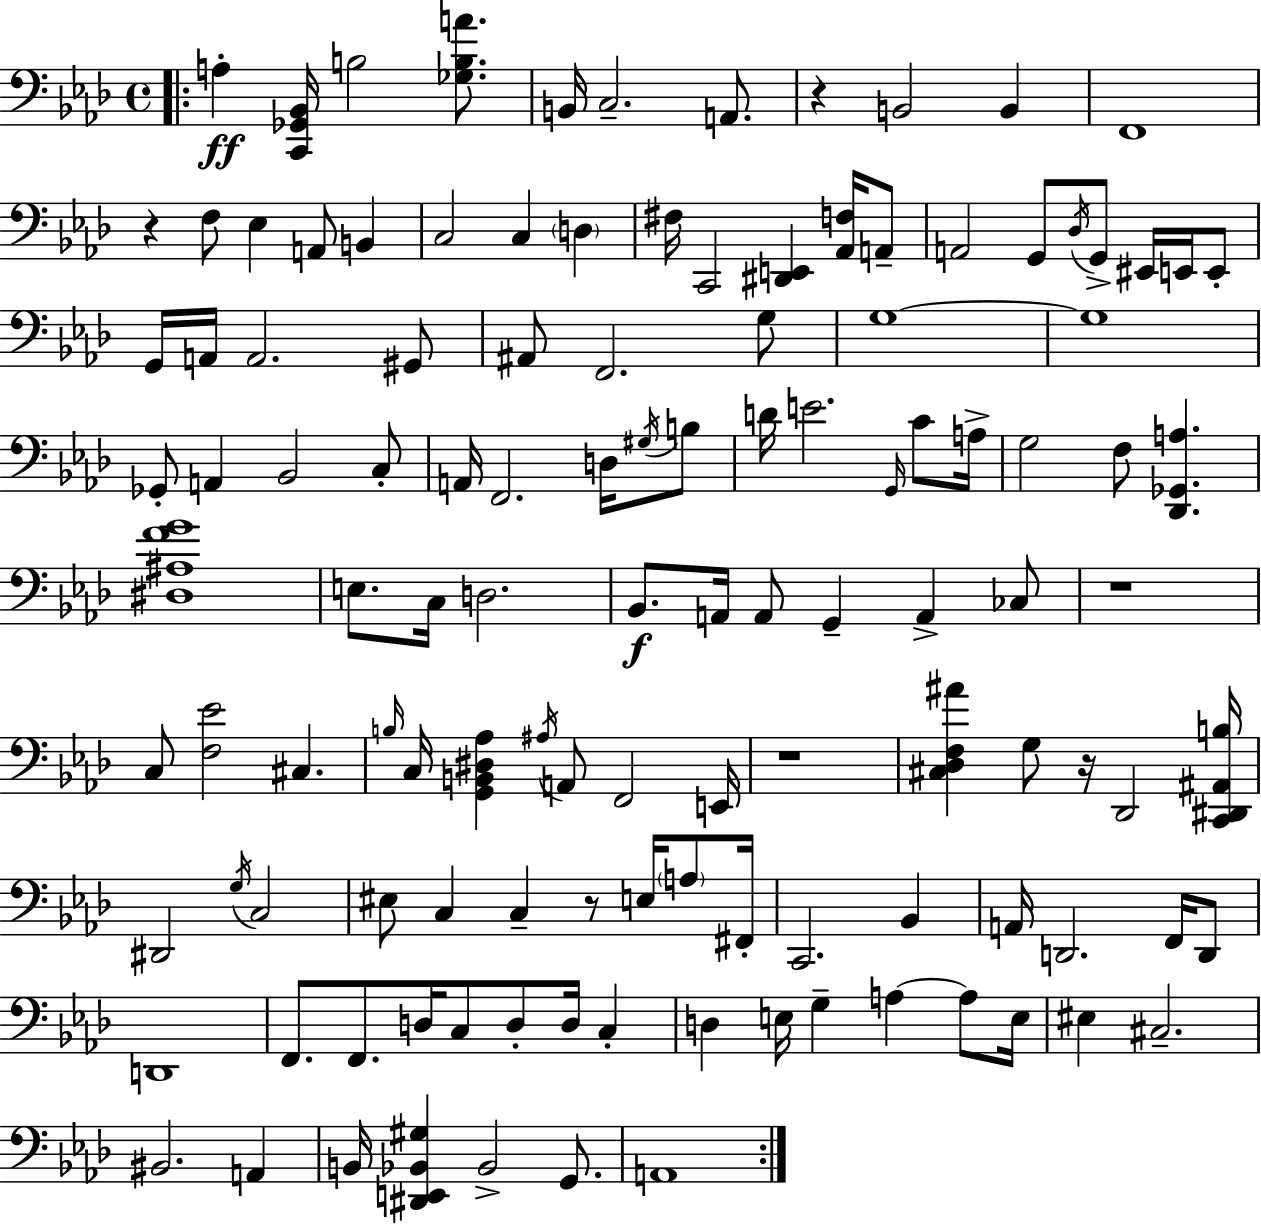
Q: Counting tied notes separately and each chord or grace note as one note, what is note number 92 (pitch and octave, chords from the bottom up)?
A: D2